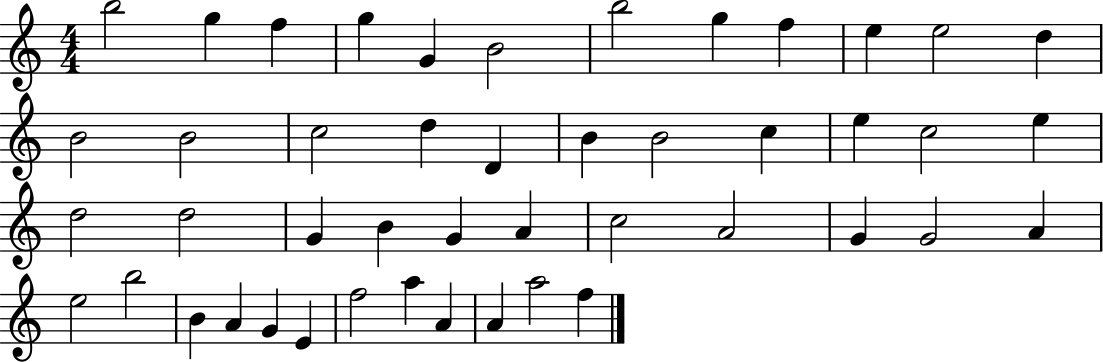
B5/h G5/q F5/q G5/q G4/q B4/h B5/h G5/q F5/q E5/q E5/h D5/q B4/h B4/h C5/h D5/q D4/q B4/q B4/h C5/q E5/q C5/h E5/q D5/h D5/h G4/q B4/q G4/q A4/q C5/h A4/h G4/q G4/h A4/q E5/h B5/h B4/q A4/q G4/q E4/q F5/h A5/q A4/q A4/q A5/h F5/q